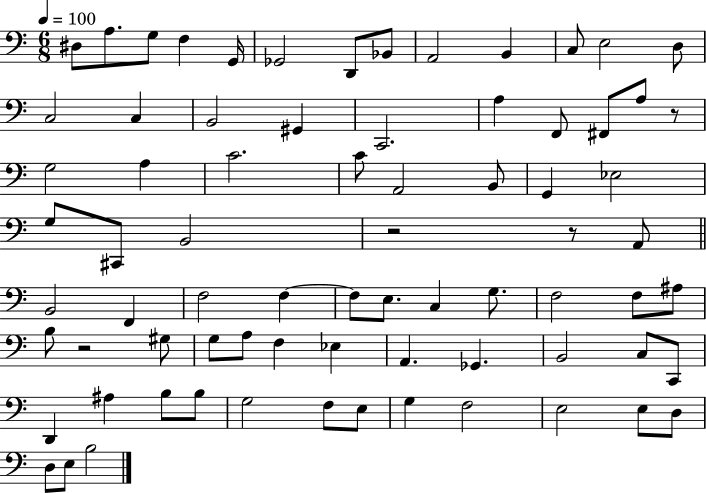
D#3/e A3/e. G3/e F3/q G2/s Gb2/h D2/e Bb2/e A2/h B2/q C3/e E3/h D3/e C3/h C3/q B2/h G#2/q C2/h. A3/q F2/e F#2/e A3/e R/e G3/h A3/q C4/h. C4/e A2/h B2/e G2/q Eb3/h G3/e C#2/e B2/h R/h R/e A2/e B2/h F2/q F3/h F3/q F3/e E3/e. C3/q G3/e. F3/h F3/e A#3/e B3/e R/h G#3/e G3/e A3/e F3/q Eb3/q A2/q. Gb2/q. B2/h C3/e C2/e D2/q A#3/q B3/e B3/e G3/h F3/e E3/e G3/q F3/h E3/h E3/e D3/e D3/e E3/e B3/h